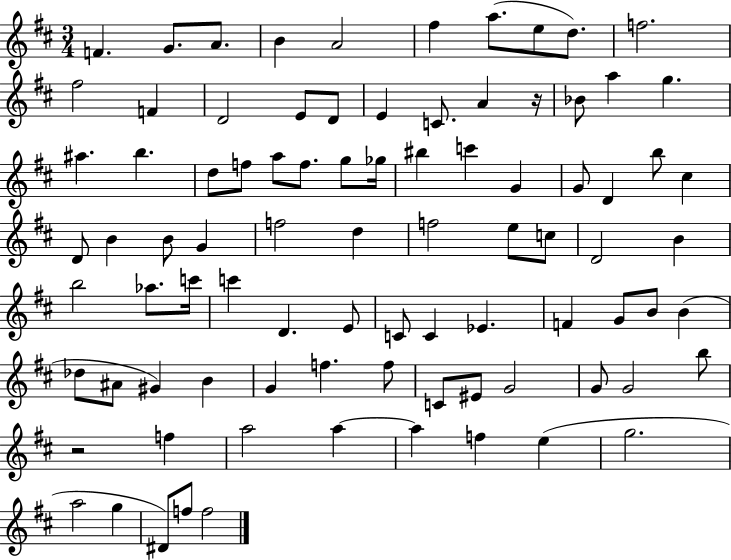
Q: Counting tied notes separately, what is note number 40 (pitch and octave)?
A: G4